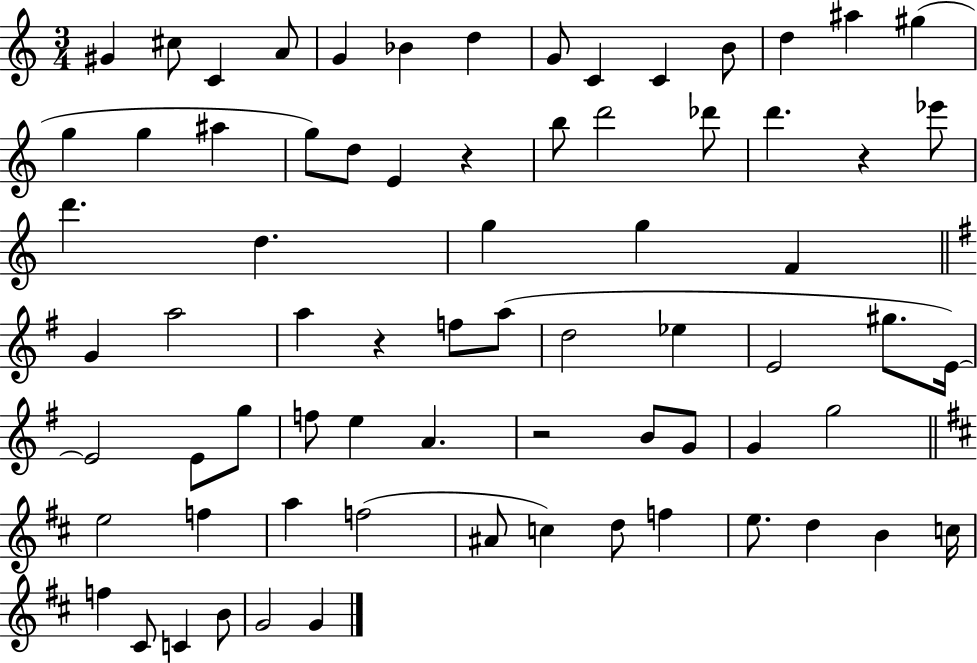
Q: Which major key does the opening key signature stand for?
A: C major